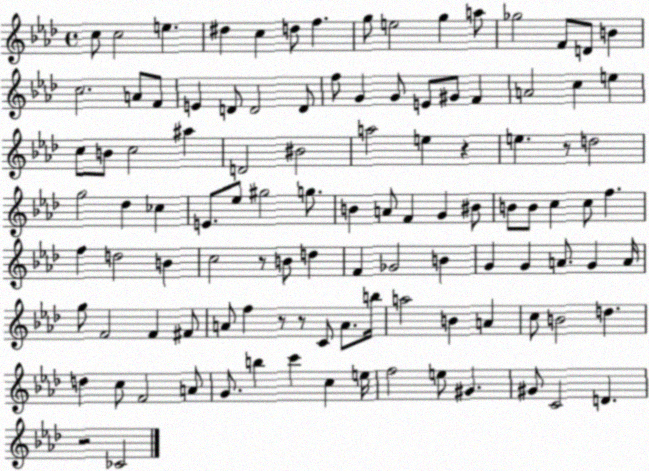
X:1
T:
M:C
L:1/8
K:Ab
c c4 =e3 | ^d2 c2 =d f3 | g =e4 g2 =a | _g4 F =D =B2 |
c6 =A F | =E2 =D =D4 =D | f G2 G =E ^G F2 | =A4 c2 =e2 |
c =B c4 ^a2 | =D4 ^B4 | =a4 =e2 z2 | =e3 z =d4 |
g4 d2 _c2 | =E3/2 _e ^g4 =g3/2 | =B2 =A F2 G2 ^B | =B =B c2 c f3 |
f2 =d4 =B2 | c4 z =B =d2 | F2 _G4 =B2 | G2 G2 =A3/2 G2 =A/2 |
g F4 F2 ^F | =A f2 z z C =A3/2 =b/2 | =a4 =B2 =A2 | c =B4 =d3 |
=d2 c F4 =A | G3/2 =b2 c'2 c2 =e/2 | f4 =e ^G3 | ^G C4 =D3 |
z4 _C4 |]